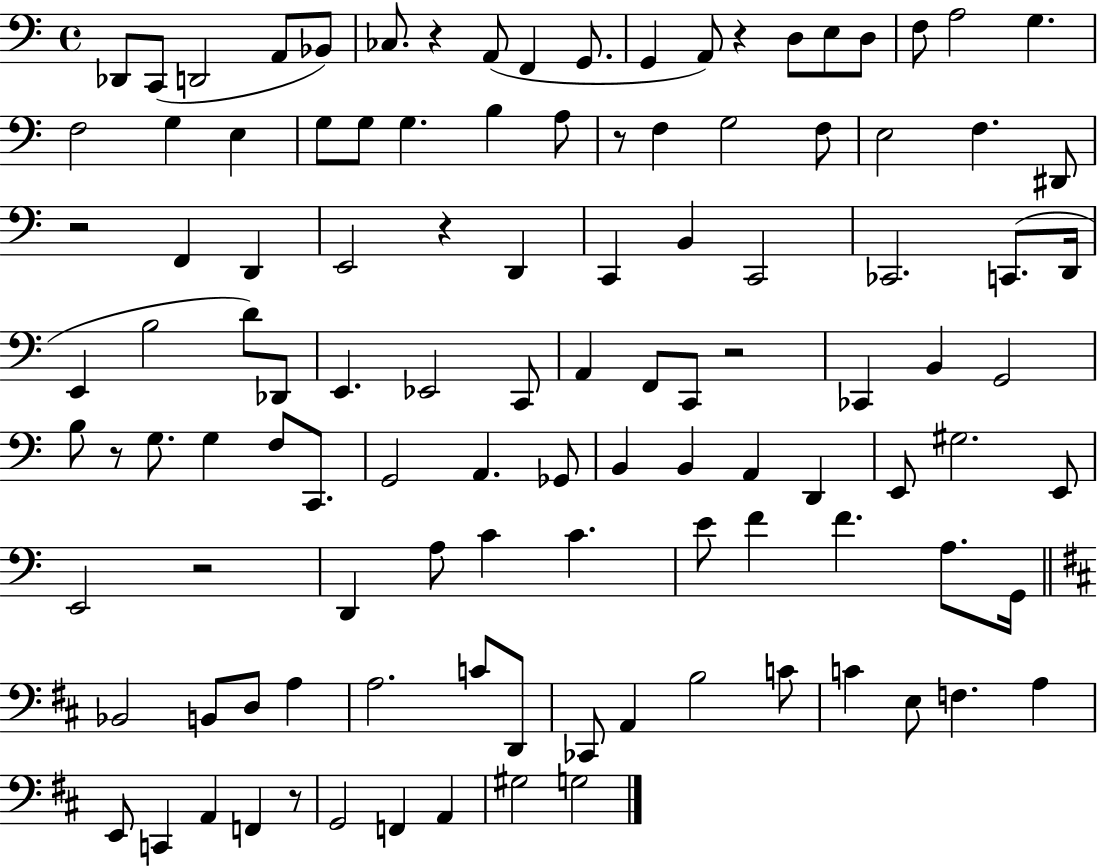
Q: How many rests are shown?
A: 9